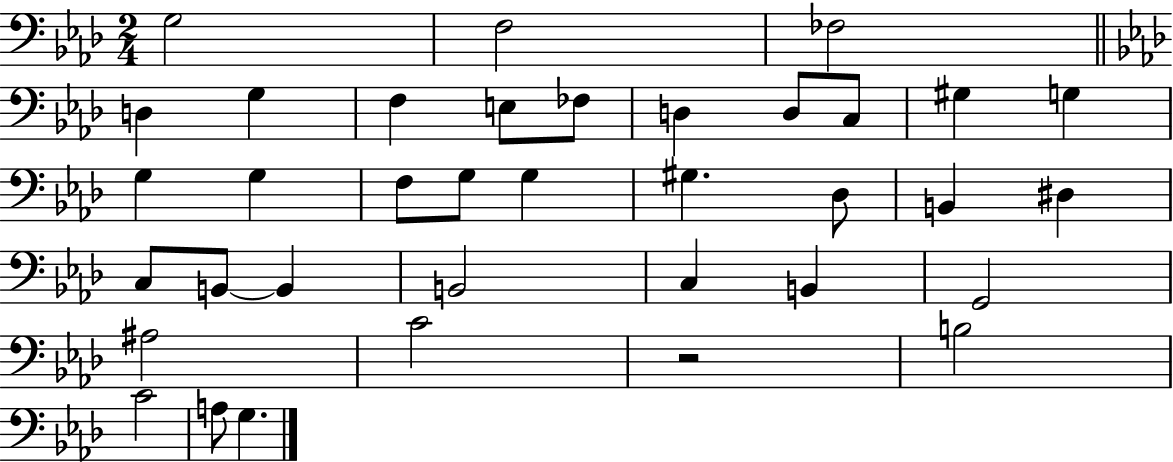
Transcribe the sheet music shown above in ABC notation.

X:1
T:
M:2/4
L:1/8
K:Ab clef=bass
G,4 | F,4 | _F,4 ||
K:Ab clef=bass
=D,2 G,2 | F,2 =E, _F, | =D,2 =D, C, | ^G,2 =G,2 |
G,2 G,2 | F, G, G,2 | ^G,3 D, | =B,,2 ^D,2 |
C, =B,,- =B,,2 | =B,,4 | C,2 =B,,2 | G,,4 |
^A,4 | C4 | z4 | =B,4 |
C4 | =A, G,3 |]